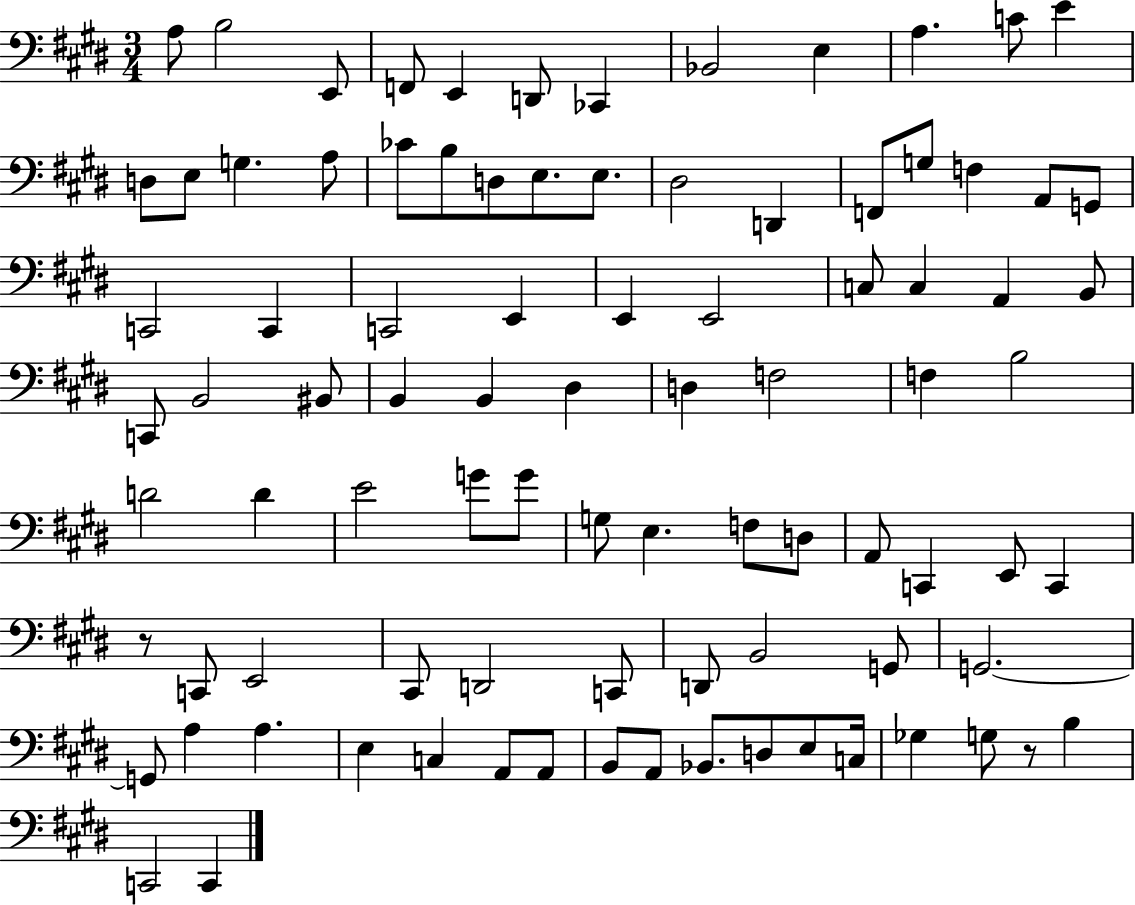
{
  \clef bass
  \numericTimeSignature
  \time 3/4
  \key e \major
  a8 b2 e,8 | f,8 e,4 d,8 ces,4 | bes,2 e4 | a4. c'8 e'4 | \break d8 e8 g4. a8 | ces'8 b8 d8 e8. e8. | dis2 d,4 | f,8 g8 f4 a,8 g,8 | \break c,2 c,4 | c,2 e,4 | e,4 e,2 | c8 c4 a,4 b,8 | \break c,8 b,2 bis,8 | b,4 b,4 dis4 | d4 f2 | f4 b2 | \break d'2 d'4 | e'2 g'8 g'8 | g8 e4. f8 d8 | a,8 c,4 e,8 c,4 | \break r8 c,8 e,2 | cis,8 d,2 c,8 | d,8 b,2 g,8 | g,2.~ | \break g,8 a4 a4. | e4 c4 a,8 a,8 | b,8 a,8 bes,8. d8 e8 c16 | ges4 g8 r8 b4 | \break c,2 c,4 | \bar "|."
}